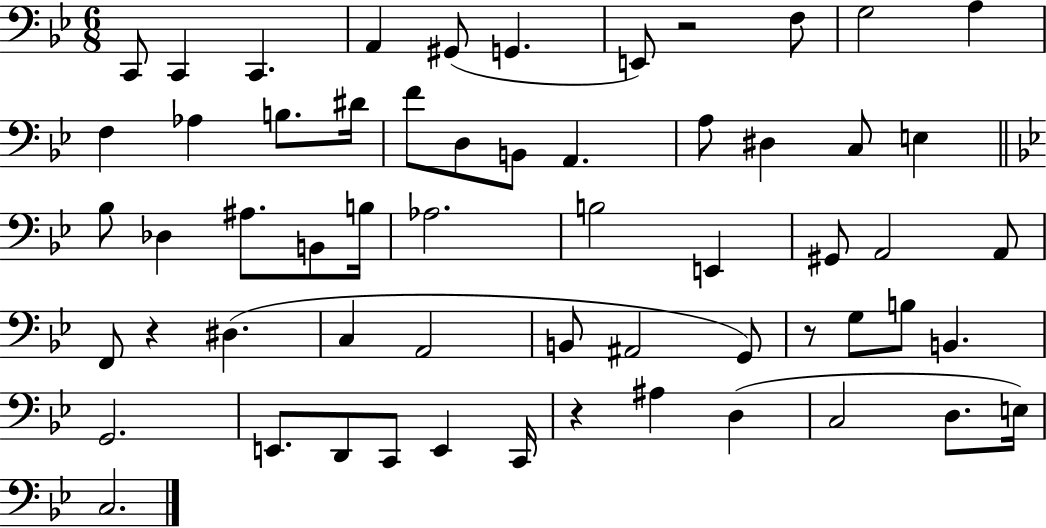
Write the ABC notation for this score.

X:1
T:
M:6/8
L:1/8
K:Bb clef=bass
C,, C,,2 C,,3 | A,,2 (^G,, =G,,3 | =E,,) z4 F, | G,4 A,2 |
F,2 _A,2 =B,3/2 ^D/2 | F D, =B,, A,,3 | A, ^D,2 C, =E,2 ||
K:Bb clef=bass
B, _D,2 ^A,3/2 =B,, =B,/2 | _A,6 | =B,4 =E,,2 | ^G,, A,,4 A,, |
F,, z2 (^D,3 | C,2 A,,4 | =B,, ^A,,4 G,,) | z G, =B, =B,,3 |
G,,6 | =E,,3/2 D,, C,, =E,,2 C,,/2 | z2 ^A,2 (D,2 | C,4 D,3/2 =E,/2) |
C,6 |]